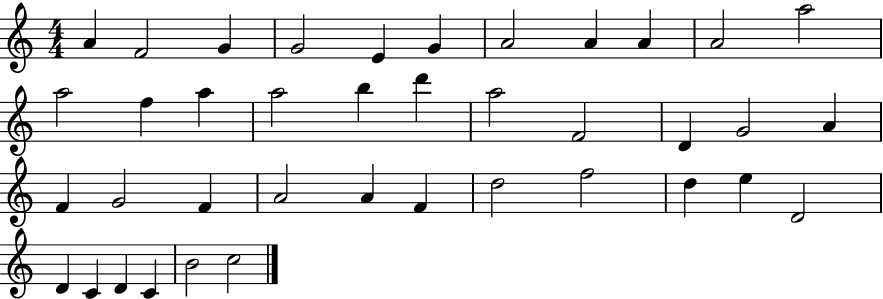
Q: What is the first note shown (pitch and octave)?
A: A4